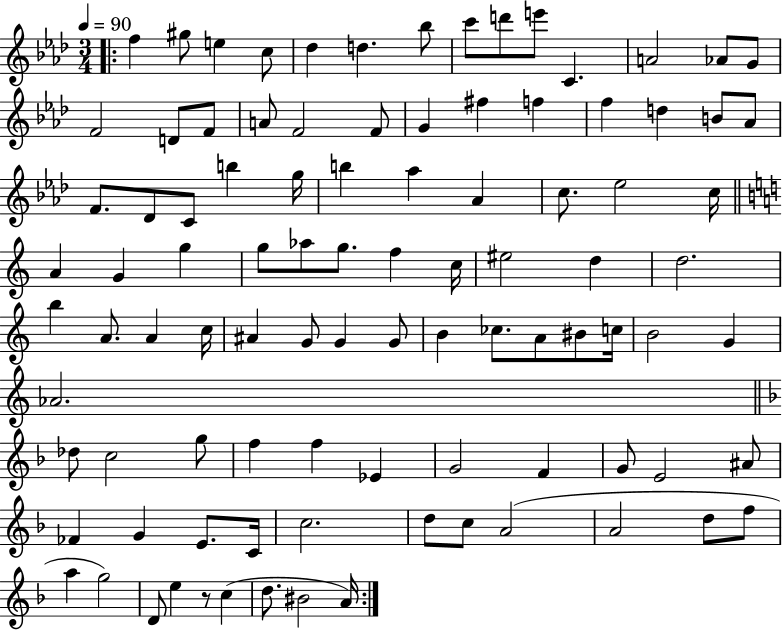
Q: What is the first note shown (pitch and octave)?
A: F5